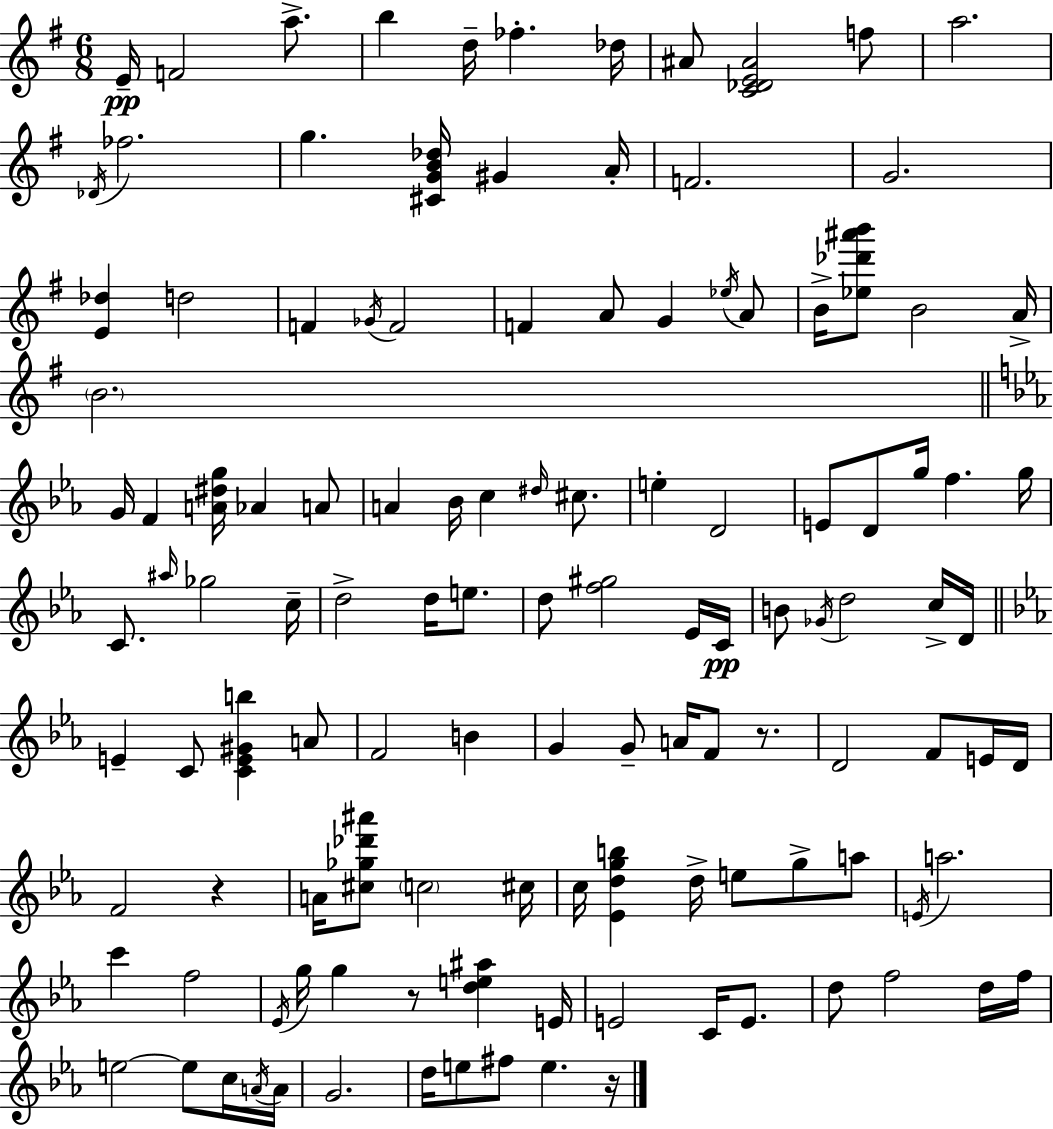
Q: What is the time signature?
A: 6/8